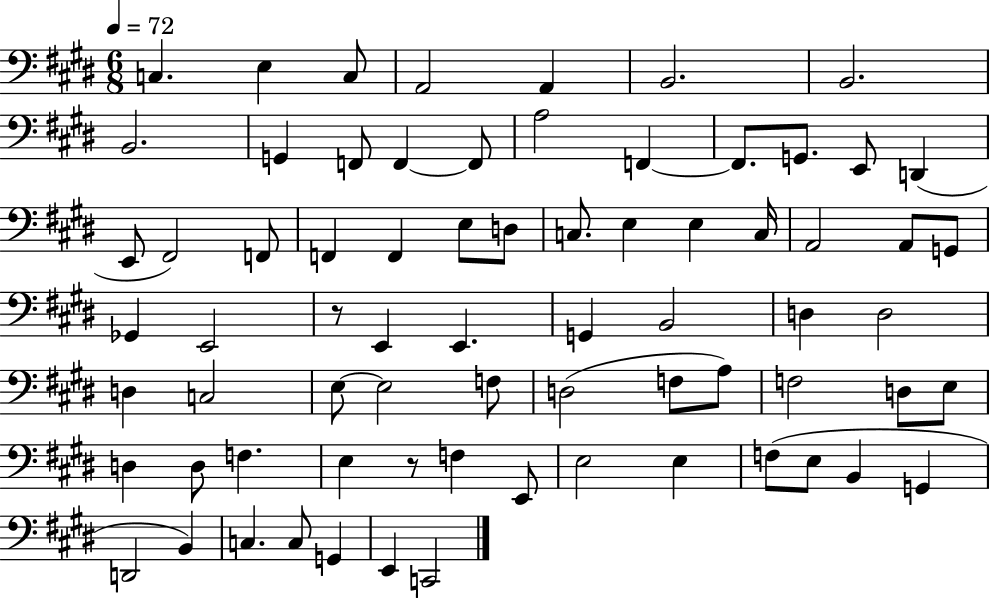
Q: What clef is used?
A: bass